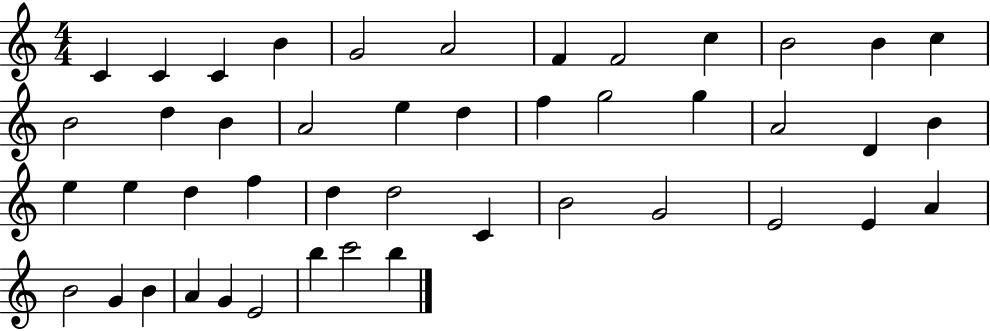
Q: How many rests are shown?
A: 0